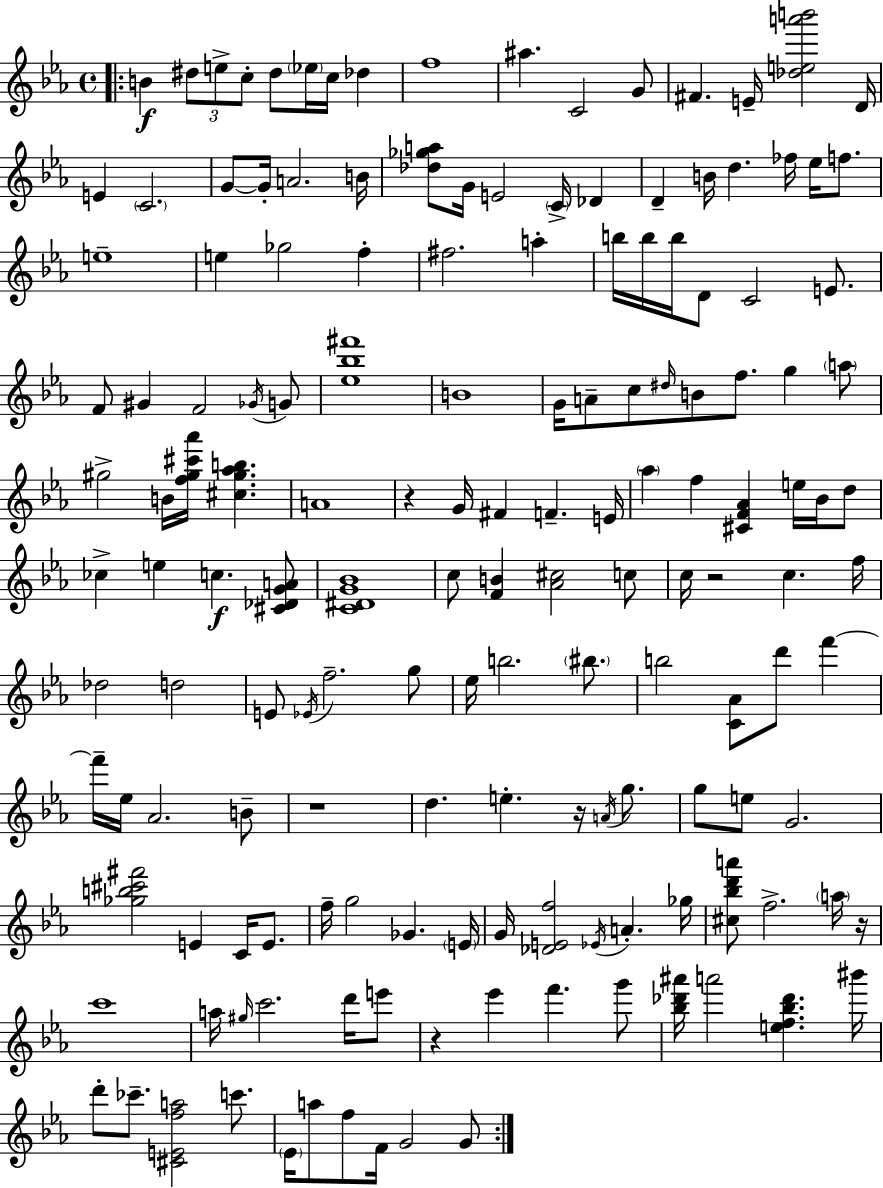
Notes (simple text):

B4/q 3(D#5/e E5/e C5/e) D#5/e Eb5/s C5/s Db5/q F5/w A#5/q. C4/h G4/e F#4/q. E4/s [Db5,E5,A6,B6]/h D4/s E4/q C4/h. G4/e G4/s A4/h. B4/s [Db5,Gb5,A5]/e G4/s E4/h C4/s Db4/q D4/q B4/s D5/q. Fb5/s Eb5/s F5/e. E5/w E5/q Gb5/h F5/q F#5/h. A5/q B5/s B5/s B5/s D4/e C4/h E4/e. F4/e G#4/q F4/h {Gb4/s} G4/e [Eb5,Bb5,F#6]/w B4/w G4/s A4/e C5/e {D#5/s} B4/e F5/e. G5/q A5/e G#5/h B4/s [F5,G#5,C#6,Ab6]/s [C#5,G#5,Ab5,B5]/q. A4/w R/q G4/s F#4/q F4/q. E4/s Ab5/q F5/q [C#4,F4,Ab4]/q E5/s Bb4/s D5/e Cb5/q E5/q C5/q. [C#4,Db4,G4,A4]/e [C4,D#4,G4,Bb4]/w C5/e [F4,B4]/q [Ab4,C#5]/h C5/e C5/s R/h C5/q. F5/s Db5/h D5/h E4/e {Eb4/s} F5/h. G5/e Eb5/s B5/h. B#5/e. B5/h [C4,Ab4]/e D6/e F6/q F6/s Eb5/s Ab4/h. B4/e R/w D5/q. E5/q. R/s {A4/s} G5/e. G5/e E5/e G4/h. [Gb5,B5,C#6,F#6]/h E4/q C4/s E4/e. F5/s G5/h Gb4/q. E4/s G4/s [Db4,E4,F5]/h {Eb4/s} A4/q. Gb5/s [C#5,Bb5,D6,A6]/e F5/h. A5/s R/s C6/w A5/s {G#5/s} C6/h. D6/s E6/e R/q Eb6/q F6/q. G6/e [Bb5,Db6,A#6]/s A6/h [E5,F5,Bb5,Db6]/q. B#6/s D6/e Cb6/e. [C#4,E4,F5,A5]/h C6/e. Eb4/s A5/e F5/e F4/s G4/h G4/e